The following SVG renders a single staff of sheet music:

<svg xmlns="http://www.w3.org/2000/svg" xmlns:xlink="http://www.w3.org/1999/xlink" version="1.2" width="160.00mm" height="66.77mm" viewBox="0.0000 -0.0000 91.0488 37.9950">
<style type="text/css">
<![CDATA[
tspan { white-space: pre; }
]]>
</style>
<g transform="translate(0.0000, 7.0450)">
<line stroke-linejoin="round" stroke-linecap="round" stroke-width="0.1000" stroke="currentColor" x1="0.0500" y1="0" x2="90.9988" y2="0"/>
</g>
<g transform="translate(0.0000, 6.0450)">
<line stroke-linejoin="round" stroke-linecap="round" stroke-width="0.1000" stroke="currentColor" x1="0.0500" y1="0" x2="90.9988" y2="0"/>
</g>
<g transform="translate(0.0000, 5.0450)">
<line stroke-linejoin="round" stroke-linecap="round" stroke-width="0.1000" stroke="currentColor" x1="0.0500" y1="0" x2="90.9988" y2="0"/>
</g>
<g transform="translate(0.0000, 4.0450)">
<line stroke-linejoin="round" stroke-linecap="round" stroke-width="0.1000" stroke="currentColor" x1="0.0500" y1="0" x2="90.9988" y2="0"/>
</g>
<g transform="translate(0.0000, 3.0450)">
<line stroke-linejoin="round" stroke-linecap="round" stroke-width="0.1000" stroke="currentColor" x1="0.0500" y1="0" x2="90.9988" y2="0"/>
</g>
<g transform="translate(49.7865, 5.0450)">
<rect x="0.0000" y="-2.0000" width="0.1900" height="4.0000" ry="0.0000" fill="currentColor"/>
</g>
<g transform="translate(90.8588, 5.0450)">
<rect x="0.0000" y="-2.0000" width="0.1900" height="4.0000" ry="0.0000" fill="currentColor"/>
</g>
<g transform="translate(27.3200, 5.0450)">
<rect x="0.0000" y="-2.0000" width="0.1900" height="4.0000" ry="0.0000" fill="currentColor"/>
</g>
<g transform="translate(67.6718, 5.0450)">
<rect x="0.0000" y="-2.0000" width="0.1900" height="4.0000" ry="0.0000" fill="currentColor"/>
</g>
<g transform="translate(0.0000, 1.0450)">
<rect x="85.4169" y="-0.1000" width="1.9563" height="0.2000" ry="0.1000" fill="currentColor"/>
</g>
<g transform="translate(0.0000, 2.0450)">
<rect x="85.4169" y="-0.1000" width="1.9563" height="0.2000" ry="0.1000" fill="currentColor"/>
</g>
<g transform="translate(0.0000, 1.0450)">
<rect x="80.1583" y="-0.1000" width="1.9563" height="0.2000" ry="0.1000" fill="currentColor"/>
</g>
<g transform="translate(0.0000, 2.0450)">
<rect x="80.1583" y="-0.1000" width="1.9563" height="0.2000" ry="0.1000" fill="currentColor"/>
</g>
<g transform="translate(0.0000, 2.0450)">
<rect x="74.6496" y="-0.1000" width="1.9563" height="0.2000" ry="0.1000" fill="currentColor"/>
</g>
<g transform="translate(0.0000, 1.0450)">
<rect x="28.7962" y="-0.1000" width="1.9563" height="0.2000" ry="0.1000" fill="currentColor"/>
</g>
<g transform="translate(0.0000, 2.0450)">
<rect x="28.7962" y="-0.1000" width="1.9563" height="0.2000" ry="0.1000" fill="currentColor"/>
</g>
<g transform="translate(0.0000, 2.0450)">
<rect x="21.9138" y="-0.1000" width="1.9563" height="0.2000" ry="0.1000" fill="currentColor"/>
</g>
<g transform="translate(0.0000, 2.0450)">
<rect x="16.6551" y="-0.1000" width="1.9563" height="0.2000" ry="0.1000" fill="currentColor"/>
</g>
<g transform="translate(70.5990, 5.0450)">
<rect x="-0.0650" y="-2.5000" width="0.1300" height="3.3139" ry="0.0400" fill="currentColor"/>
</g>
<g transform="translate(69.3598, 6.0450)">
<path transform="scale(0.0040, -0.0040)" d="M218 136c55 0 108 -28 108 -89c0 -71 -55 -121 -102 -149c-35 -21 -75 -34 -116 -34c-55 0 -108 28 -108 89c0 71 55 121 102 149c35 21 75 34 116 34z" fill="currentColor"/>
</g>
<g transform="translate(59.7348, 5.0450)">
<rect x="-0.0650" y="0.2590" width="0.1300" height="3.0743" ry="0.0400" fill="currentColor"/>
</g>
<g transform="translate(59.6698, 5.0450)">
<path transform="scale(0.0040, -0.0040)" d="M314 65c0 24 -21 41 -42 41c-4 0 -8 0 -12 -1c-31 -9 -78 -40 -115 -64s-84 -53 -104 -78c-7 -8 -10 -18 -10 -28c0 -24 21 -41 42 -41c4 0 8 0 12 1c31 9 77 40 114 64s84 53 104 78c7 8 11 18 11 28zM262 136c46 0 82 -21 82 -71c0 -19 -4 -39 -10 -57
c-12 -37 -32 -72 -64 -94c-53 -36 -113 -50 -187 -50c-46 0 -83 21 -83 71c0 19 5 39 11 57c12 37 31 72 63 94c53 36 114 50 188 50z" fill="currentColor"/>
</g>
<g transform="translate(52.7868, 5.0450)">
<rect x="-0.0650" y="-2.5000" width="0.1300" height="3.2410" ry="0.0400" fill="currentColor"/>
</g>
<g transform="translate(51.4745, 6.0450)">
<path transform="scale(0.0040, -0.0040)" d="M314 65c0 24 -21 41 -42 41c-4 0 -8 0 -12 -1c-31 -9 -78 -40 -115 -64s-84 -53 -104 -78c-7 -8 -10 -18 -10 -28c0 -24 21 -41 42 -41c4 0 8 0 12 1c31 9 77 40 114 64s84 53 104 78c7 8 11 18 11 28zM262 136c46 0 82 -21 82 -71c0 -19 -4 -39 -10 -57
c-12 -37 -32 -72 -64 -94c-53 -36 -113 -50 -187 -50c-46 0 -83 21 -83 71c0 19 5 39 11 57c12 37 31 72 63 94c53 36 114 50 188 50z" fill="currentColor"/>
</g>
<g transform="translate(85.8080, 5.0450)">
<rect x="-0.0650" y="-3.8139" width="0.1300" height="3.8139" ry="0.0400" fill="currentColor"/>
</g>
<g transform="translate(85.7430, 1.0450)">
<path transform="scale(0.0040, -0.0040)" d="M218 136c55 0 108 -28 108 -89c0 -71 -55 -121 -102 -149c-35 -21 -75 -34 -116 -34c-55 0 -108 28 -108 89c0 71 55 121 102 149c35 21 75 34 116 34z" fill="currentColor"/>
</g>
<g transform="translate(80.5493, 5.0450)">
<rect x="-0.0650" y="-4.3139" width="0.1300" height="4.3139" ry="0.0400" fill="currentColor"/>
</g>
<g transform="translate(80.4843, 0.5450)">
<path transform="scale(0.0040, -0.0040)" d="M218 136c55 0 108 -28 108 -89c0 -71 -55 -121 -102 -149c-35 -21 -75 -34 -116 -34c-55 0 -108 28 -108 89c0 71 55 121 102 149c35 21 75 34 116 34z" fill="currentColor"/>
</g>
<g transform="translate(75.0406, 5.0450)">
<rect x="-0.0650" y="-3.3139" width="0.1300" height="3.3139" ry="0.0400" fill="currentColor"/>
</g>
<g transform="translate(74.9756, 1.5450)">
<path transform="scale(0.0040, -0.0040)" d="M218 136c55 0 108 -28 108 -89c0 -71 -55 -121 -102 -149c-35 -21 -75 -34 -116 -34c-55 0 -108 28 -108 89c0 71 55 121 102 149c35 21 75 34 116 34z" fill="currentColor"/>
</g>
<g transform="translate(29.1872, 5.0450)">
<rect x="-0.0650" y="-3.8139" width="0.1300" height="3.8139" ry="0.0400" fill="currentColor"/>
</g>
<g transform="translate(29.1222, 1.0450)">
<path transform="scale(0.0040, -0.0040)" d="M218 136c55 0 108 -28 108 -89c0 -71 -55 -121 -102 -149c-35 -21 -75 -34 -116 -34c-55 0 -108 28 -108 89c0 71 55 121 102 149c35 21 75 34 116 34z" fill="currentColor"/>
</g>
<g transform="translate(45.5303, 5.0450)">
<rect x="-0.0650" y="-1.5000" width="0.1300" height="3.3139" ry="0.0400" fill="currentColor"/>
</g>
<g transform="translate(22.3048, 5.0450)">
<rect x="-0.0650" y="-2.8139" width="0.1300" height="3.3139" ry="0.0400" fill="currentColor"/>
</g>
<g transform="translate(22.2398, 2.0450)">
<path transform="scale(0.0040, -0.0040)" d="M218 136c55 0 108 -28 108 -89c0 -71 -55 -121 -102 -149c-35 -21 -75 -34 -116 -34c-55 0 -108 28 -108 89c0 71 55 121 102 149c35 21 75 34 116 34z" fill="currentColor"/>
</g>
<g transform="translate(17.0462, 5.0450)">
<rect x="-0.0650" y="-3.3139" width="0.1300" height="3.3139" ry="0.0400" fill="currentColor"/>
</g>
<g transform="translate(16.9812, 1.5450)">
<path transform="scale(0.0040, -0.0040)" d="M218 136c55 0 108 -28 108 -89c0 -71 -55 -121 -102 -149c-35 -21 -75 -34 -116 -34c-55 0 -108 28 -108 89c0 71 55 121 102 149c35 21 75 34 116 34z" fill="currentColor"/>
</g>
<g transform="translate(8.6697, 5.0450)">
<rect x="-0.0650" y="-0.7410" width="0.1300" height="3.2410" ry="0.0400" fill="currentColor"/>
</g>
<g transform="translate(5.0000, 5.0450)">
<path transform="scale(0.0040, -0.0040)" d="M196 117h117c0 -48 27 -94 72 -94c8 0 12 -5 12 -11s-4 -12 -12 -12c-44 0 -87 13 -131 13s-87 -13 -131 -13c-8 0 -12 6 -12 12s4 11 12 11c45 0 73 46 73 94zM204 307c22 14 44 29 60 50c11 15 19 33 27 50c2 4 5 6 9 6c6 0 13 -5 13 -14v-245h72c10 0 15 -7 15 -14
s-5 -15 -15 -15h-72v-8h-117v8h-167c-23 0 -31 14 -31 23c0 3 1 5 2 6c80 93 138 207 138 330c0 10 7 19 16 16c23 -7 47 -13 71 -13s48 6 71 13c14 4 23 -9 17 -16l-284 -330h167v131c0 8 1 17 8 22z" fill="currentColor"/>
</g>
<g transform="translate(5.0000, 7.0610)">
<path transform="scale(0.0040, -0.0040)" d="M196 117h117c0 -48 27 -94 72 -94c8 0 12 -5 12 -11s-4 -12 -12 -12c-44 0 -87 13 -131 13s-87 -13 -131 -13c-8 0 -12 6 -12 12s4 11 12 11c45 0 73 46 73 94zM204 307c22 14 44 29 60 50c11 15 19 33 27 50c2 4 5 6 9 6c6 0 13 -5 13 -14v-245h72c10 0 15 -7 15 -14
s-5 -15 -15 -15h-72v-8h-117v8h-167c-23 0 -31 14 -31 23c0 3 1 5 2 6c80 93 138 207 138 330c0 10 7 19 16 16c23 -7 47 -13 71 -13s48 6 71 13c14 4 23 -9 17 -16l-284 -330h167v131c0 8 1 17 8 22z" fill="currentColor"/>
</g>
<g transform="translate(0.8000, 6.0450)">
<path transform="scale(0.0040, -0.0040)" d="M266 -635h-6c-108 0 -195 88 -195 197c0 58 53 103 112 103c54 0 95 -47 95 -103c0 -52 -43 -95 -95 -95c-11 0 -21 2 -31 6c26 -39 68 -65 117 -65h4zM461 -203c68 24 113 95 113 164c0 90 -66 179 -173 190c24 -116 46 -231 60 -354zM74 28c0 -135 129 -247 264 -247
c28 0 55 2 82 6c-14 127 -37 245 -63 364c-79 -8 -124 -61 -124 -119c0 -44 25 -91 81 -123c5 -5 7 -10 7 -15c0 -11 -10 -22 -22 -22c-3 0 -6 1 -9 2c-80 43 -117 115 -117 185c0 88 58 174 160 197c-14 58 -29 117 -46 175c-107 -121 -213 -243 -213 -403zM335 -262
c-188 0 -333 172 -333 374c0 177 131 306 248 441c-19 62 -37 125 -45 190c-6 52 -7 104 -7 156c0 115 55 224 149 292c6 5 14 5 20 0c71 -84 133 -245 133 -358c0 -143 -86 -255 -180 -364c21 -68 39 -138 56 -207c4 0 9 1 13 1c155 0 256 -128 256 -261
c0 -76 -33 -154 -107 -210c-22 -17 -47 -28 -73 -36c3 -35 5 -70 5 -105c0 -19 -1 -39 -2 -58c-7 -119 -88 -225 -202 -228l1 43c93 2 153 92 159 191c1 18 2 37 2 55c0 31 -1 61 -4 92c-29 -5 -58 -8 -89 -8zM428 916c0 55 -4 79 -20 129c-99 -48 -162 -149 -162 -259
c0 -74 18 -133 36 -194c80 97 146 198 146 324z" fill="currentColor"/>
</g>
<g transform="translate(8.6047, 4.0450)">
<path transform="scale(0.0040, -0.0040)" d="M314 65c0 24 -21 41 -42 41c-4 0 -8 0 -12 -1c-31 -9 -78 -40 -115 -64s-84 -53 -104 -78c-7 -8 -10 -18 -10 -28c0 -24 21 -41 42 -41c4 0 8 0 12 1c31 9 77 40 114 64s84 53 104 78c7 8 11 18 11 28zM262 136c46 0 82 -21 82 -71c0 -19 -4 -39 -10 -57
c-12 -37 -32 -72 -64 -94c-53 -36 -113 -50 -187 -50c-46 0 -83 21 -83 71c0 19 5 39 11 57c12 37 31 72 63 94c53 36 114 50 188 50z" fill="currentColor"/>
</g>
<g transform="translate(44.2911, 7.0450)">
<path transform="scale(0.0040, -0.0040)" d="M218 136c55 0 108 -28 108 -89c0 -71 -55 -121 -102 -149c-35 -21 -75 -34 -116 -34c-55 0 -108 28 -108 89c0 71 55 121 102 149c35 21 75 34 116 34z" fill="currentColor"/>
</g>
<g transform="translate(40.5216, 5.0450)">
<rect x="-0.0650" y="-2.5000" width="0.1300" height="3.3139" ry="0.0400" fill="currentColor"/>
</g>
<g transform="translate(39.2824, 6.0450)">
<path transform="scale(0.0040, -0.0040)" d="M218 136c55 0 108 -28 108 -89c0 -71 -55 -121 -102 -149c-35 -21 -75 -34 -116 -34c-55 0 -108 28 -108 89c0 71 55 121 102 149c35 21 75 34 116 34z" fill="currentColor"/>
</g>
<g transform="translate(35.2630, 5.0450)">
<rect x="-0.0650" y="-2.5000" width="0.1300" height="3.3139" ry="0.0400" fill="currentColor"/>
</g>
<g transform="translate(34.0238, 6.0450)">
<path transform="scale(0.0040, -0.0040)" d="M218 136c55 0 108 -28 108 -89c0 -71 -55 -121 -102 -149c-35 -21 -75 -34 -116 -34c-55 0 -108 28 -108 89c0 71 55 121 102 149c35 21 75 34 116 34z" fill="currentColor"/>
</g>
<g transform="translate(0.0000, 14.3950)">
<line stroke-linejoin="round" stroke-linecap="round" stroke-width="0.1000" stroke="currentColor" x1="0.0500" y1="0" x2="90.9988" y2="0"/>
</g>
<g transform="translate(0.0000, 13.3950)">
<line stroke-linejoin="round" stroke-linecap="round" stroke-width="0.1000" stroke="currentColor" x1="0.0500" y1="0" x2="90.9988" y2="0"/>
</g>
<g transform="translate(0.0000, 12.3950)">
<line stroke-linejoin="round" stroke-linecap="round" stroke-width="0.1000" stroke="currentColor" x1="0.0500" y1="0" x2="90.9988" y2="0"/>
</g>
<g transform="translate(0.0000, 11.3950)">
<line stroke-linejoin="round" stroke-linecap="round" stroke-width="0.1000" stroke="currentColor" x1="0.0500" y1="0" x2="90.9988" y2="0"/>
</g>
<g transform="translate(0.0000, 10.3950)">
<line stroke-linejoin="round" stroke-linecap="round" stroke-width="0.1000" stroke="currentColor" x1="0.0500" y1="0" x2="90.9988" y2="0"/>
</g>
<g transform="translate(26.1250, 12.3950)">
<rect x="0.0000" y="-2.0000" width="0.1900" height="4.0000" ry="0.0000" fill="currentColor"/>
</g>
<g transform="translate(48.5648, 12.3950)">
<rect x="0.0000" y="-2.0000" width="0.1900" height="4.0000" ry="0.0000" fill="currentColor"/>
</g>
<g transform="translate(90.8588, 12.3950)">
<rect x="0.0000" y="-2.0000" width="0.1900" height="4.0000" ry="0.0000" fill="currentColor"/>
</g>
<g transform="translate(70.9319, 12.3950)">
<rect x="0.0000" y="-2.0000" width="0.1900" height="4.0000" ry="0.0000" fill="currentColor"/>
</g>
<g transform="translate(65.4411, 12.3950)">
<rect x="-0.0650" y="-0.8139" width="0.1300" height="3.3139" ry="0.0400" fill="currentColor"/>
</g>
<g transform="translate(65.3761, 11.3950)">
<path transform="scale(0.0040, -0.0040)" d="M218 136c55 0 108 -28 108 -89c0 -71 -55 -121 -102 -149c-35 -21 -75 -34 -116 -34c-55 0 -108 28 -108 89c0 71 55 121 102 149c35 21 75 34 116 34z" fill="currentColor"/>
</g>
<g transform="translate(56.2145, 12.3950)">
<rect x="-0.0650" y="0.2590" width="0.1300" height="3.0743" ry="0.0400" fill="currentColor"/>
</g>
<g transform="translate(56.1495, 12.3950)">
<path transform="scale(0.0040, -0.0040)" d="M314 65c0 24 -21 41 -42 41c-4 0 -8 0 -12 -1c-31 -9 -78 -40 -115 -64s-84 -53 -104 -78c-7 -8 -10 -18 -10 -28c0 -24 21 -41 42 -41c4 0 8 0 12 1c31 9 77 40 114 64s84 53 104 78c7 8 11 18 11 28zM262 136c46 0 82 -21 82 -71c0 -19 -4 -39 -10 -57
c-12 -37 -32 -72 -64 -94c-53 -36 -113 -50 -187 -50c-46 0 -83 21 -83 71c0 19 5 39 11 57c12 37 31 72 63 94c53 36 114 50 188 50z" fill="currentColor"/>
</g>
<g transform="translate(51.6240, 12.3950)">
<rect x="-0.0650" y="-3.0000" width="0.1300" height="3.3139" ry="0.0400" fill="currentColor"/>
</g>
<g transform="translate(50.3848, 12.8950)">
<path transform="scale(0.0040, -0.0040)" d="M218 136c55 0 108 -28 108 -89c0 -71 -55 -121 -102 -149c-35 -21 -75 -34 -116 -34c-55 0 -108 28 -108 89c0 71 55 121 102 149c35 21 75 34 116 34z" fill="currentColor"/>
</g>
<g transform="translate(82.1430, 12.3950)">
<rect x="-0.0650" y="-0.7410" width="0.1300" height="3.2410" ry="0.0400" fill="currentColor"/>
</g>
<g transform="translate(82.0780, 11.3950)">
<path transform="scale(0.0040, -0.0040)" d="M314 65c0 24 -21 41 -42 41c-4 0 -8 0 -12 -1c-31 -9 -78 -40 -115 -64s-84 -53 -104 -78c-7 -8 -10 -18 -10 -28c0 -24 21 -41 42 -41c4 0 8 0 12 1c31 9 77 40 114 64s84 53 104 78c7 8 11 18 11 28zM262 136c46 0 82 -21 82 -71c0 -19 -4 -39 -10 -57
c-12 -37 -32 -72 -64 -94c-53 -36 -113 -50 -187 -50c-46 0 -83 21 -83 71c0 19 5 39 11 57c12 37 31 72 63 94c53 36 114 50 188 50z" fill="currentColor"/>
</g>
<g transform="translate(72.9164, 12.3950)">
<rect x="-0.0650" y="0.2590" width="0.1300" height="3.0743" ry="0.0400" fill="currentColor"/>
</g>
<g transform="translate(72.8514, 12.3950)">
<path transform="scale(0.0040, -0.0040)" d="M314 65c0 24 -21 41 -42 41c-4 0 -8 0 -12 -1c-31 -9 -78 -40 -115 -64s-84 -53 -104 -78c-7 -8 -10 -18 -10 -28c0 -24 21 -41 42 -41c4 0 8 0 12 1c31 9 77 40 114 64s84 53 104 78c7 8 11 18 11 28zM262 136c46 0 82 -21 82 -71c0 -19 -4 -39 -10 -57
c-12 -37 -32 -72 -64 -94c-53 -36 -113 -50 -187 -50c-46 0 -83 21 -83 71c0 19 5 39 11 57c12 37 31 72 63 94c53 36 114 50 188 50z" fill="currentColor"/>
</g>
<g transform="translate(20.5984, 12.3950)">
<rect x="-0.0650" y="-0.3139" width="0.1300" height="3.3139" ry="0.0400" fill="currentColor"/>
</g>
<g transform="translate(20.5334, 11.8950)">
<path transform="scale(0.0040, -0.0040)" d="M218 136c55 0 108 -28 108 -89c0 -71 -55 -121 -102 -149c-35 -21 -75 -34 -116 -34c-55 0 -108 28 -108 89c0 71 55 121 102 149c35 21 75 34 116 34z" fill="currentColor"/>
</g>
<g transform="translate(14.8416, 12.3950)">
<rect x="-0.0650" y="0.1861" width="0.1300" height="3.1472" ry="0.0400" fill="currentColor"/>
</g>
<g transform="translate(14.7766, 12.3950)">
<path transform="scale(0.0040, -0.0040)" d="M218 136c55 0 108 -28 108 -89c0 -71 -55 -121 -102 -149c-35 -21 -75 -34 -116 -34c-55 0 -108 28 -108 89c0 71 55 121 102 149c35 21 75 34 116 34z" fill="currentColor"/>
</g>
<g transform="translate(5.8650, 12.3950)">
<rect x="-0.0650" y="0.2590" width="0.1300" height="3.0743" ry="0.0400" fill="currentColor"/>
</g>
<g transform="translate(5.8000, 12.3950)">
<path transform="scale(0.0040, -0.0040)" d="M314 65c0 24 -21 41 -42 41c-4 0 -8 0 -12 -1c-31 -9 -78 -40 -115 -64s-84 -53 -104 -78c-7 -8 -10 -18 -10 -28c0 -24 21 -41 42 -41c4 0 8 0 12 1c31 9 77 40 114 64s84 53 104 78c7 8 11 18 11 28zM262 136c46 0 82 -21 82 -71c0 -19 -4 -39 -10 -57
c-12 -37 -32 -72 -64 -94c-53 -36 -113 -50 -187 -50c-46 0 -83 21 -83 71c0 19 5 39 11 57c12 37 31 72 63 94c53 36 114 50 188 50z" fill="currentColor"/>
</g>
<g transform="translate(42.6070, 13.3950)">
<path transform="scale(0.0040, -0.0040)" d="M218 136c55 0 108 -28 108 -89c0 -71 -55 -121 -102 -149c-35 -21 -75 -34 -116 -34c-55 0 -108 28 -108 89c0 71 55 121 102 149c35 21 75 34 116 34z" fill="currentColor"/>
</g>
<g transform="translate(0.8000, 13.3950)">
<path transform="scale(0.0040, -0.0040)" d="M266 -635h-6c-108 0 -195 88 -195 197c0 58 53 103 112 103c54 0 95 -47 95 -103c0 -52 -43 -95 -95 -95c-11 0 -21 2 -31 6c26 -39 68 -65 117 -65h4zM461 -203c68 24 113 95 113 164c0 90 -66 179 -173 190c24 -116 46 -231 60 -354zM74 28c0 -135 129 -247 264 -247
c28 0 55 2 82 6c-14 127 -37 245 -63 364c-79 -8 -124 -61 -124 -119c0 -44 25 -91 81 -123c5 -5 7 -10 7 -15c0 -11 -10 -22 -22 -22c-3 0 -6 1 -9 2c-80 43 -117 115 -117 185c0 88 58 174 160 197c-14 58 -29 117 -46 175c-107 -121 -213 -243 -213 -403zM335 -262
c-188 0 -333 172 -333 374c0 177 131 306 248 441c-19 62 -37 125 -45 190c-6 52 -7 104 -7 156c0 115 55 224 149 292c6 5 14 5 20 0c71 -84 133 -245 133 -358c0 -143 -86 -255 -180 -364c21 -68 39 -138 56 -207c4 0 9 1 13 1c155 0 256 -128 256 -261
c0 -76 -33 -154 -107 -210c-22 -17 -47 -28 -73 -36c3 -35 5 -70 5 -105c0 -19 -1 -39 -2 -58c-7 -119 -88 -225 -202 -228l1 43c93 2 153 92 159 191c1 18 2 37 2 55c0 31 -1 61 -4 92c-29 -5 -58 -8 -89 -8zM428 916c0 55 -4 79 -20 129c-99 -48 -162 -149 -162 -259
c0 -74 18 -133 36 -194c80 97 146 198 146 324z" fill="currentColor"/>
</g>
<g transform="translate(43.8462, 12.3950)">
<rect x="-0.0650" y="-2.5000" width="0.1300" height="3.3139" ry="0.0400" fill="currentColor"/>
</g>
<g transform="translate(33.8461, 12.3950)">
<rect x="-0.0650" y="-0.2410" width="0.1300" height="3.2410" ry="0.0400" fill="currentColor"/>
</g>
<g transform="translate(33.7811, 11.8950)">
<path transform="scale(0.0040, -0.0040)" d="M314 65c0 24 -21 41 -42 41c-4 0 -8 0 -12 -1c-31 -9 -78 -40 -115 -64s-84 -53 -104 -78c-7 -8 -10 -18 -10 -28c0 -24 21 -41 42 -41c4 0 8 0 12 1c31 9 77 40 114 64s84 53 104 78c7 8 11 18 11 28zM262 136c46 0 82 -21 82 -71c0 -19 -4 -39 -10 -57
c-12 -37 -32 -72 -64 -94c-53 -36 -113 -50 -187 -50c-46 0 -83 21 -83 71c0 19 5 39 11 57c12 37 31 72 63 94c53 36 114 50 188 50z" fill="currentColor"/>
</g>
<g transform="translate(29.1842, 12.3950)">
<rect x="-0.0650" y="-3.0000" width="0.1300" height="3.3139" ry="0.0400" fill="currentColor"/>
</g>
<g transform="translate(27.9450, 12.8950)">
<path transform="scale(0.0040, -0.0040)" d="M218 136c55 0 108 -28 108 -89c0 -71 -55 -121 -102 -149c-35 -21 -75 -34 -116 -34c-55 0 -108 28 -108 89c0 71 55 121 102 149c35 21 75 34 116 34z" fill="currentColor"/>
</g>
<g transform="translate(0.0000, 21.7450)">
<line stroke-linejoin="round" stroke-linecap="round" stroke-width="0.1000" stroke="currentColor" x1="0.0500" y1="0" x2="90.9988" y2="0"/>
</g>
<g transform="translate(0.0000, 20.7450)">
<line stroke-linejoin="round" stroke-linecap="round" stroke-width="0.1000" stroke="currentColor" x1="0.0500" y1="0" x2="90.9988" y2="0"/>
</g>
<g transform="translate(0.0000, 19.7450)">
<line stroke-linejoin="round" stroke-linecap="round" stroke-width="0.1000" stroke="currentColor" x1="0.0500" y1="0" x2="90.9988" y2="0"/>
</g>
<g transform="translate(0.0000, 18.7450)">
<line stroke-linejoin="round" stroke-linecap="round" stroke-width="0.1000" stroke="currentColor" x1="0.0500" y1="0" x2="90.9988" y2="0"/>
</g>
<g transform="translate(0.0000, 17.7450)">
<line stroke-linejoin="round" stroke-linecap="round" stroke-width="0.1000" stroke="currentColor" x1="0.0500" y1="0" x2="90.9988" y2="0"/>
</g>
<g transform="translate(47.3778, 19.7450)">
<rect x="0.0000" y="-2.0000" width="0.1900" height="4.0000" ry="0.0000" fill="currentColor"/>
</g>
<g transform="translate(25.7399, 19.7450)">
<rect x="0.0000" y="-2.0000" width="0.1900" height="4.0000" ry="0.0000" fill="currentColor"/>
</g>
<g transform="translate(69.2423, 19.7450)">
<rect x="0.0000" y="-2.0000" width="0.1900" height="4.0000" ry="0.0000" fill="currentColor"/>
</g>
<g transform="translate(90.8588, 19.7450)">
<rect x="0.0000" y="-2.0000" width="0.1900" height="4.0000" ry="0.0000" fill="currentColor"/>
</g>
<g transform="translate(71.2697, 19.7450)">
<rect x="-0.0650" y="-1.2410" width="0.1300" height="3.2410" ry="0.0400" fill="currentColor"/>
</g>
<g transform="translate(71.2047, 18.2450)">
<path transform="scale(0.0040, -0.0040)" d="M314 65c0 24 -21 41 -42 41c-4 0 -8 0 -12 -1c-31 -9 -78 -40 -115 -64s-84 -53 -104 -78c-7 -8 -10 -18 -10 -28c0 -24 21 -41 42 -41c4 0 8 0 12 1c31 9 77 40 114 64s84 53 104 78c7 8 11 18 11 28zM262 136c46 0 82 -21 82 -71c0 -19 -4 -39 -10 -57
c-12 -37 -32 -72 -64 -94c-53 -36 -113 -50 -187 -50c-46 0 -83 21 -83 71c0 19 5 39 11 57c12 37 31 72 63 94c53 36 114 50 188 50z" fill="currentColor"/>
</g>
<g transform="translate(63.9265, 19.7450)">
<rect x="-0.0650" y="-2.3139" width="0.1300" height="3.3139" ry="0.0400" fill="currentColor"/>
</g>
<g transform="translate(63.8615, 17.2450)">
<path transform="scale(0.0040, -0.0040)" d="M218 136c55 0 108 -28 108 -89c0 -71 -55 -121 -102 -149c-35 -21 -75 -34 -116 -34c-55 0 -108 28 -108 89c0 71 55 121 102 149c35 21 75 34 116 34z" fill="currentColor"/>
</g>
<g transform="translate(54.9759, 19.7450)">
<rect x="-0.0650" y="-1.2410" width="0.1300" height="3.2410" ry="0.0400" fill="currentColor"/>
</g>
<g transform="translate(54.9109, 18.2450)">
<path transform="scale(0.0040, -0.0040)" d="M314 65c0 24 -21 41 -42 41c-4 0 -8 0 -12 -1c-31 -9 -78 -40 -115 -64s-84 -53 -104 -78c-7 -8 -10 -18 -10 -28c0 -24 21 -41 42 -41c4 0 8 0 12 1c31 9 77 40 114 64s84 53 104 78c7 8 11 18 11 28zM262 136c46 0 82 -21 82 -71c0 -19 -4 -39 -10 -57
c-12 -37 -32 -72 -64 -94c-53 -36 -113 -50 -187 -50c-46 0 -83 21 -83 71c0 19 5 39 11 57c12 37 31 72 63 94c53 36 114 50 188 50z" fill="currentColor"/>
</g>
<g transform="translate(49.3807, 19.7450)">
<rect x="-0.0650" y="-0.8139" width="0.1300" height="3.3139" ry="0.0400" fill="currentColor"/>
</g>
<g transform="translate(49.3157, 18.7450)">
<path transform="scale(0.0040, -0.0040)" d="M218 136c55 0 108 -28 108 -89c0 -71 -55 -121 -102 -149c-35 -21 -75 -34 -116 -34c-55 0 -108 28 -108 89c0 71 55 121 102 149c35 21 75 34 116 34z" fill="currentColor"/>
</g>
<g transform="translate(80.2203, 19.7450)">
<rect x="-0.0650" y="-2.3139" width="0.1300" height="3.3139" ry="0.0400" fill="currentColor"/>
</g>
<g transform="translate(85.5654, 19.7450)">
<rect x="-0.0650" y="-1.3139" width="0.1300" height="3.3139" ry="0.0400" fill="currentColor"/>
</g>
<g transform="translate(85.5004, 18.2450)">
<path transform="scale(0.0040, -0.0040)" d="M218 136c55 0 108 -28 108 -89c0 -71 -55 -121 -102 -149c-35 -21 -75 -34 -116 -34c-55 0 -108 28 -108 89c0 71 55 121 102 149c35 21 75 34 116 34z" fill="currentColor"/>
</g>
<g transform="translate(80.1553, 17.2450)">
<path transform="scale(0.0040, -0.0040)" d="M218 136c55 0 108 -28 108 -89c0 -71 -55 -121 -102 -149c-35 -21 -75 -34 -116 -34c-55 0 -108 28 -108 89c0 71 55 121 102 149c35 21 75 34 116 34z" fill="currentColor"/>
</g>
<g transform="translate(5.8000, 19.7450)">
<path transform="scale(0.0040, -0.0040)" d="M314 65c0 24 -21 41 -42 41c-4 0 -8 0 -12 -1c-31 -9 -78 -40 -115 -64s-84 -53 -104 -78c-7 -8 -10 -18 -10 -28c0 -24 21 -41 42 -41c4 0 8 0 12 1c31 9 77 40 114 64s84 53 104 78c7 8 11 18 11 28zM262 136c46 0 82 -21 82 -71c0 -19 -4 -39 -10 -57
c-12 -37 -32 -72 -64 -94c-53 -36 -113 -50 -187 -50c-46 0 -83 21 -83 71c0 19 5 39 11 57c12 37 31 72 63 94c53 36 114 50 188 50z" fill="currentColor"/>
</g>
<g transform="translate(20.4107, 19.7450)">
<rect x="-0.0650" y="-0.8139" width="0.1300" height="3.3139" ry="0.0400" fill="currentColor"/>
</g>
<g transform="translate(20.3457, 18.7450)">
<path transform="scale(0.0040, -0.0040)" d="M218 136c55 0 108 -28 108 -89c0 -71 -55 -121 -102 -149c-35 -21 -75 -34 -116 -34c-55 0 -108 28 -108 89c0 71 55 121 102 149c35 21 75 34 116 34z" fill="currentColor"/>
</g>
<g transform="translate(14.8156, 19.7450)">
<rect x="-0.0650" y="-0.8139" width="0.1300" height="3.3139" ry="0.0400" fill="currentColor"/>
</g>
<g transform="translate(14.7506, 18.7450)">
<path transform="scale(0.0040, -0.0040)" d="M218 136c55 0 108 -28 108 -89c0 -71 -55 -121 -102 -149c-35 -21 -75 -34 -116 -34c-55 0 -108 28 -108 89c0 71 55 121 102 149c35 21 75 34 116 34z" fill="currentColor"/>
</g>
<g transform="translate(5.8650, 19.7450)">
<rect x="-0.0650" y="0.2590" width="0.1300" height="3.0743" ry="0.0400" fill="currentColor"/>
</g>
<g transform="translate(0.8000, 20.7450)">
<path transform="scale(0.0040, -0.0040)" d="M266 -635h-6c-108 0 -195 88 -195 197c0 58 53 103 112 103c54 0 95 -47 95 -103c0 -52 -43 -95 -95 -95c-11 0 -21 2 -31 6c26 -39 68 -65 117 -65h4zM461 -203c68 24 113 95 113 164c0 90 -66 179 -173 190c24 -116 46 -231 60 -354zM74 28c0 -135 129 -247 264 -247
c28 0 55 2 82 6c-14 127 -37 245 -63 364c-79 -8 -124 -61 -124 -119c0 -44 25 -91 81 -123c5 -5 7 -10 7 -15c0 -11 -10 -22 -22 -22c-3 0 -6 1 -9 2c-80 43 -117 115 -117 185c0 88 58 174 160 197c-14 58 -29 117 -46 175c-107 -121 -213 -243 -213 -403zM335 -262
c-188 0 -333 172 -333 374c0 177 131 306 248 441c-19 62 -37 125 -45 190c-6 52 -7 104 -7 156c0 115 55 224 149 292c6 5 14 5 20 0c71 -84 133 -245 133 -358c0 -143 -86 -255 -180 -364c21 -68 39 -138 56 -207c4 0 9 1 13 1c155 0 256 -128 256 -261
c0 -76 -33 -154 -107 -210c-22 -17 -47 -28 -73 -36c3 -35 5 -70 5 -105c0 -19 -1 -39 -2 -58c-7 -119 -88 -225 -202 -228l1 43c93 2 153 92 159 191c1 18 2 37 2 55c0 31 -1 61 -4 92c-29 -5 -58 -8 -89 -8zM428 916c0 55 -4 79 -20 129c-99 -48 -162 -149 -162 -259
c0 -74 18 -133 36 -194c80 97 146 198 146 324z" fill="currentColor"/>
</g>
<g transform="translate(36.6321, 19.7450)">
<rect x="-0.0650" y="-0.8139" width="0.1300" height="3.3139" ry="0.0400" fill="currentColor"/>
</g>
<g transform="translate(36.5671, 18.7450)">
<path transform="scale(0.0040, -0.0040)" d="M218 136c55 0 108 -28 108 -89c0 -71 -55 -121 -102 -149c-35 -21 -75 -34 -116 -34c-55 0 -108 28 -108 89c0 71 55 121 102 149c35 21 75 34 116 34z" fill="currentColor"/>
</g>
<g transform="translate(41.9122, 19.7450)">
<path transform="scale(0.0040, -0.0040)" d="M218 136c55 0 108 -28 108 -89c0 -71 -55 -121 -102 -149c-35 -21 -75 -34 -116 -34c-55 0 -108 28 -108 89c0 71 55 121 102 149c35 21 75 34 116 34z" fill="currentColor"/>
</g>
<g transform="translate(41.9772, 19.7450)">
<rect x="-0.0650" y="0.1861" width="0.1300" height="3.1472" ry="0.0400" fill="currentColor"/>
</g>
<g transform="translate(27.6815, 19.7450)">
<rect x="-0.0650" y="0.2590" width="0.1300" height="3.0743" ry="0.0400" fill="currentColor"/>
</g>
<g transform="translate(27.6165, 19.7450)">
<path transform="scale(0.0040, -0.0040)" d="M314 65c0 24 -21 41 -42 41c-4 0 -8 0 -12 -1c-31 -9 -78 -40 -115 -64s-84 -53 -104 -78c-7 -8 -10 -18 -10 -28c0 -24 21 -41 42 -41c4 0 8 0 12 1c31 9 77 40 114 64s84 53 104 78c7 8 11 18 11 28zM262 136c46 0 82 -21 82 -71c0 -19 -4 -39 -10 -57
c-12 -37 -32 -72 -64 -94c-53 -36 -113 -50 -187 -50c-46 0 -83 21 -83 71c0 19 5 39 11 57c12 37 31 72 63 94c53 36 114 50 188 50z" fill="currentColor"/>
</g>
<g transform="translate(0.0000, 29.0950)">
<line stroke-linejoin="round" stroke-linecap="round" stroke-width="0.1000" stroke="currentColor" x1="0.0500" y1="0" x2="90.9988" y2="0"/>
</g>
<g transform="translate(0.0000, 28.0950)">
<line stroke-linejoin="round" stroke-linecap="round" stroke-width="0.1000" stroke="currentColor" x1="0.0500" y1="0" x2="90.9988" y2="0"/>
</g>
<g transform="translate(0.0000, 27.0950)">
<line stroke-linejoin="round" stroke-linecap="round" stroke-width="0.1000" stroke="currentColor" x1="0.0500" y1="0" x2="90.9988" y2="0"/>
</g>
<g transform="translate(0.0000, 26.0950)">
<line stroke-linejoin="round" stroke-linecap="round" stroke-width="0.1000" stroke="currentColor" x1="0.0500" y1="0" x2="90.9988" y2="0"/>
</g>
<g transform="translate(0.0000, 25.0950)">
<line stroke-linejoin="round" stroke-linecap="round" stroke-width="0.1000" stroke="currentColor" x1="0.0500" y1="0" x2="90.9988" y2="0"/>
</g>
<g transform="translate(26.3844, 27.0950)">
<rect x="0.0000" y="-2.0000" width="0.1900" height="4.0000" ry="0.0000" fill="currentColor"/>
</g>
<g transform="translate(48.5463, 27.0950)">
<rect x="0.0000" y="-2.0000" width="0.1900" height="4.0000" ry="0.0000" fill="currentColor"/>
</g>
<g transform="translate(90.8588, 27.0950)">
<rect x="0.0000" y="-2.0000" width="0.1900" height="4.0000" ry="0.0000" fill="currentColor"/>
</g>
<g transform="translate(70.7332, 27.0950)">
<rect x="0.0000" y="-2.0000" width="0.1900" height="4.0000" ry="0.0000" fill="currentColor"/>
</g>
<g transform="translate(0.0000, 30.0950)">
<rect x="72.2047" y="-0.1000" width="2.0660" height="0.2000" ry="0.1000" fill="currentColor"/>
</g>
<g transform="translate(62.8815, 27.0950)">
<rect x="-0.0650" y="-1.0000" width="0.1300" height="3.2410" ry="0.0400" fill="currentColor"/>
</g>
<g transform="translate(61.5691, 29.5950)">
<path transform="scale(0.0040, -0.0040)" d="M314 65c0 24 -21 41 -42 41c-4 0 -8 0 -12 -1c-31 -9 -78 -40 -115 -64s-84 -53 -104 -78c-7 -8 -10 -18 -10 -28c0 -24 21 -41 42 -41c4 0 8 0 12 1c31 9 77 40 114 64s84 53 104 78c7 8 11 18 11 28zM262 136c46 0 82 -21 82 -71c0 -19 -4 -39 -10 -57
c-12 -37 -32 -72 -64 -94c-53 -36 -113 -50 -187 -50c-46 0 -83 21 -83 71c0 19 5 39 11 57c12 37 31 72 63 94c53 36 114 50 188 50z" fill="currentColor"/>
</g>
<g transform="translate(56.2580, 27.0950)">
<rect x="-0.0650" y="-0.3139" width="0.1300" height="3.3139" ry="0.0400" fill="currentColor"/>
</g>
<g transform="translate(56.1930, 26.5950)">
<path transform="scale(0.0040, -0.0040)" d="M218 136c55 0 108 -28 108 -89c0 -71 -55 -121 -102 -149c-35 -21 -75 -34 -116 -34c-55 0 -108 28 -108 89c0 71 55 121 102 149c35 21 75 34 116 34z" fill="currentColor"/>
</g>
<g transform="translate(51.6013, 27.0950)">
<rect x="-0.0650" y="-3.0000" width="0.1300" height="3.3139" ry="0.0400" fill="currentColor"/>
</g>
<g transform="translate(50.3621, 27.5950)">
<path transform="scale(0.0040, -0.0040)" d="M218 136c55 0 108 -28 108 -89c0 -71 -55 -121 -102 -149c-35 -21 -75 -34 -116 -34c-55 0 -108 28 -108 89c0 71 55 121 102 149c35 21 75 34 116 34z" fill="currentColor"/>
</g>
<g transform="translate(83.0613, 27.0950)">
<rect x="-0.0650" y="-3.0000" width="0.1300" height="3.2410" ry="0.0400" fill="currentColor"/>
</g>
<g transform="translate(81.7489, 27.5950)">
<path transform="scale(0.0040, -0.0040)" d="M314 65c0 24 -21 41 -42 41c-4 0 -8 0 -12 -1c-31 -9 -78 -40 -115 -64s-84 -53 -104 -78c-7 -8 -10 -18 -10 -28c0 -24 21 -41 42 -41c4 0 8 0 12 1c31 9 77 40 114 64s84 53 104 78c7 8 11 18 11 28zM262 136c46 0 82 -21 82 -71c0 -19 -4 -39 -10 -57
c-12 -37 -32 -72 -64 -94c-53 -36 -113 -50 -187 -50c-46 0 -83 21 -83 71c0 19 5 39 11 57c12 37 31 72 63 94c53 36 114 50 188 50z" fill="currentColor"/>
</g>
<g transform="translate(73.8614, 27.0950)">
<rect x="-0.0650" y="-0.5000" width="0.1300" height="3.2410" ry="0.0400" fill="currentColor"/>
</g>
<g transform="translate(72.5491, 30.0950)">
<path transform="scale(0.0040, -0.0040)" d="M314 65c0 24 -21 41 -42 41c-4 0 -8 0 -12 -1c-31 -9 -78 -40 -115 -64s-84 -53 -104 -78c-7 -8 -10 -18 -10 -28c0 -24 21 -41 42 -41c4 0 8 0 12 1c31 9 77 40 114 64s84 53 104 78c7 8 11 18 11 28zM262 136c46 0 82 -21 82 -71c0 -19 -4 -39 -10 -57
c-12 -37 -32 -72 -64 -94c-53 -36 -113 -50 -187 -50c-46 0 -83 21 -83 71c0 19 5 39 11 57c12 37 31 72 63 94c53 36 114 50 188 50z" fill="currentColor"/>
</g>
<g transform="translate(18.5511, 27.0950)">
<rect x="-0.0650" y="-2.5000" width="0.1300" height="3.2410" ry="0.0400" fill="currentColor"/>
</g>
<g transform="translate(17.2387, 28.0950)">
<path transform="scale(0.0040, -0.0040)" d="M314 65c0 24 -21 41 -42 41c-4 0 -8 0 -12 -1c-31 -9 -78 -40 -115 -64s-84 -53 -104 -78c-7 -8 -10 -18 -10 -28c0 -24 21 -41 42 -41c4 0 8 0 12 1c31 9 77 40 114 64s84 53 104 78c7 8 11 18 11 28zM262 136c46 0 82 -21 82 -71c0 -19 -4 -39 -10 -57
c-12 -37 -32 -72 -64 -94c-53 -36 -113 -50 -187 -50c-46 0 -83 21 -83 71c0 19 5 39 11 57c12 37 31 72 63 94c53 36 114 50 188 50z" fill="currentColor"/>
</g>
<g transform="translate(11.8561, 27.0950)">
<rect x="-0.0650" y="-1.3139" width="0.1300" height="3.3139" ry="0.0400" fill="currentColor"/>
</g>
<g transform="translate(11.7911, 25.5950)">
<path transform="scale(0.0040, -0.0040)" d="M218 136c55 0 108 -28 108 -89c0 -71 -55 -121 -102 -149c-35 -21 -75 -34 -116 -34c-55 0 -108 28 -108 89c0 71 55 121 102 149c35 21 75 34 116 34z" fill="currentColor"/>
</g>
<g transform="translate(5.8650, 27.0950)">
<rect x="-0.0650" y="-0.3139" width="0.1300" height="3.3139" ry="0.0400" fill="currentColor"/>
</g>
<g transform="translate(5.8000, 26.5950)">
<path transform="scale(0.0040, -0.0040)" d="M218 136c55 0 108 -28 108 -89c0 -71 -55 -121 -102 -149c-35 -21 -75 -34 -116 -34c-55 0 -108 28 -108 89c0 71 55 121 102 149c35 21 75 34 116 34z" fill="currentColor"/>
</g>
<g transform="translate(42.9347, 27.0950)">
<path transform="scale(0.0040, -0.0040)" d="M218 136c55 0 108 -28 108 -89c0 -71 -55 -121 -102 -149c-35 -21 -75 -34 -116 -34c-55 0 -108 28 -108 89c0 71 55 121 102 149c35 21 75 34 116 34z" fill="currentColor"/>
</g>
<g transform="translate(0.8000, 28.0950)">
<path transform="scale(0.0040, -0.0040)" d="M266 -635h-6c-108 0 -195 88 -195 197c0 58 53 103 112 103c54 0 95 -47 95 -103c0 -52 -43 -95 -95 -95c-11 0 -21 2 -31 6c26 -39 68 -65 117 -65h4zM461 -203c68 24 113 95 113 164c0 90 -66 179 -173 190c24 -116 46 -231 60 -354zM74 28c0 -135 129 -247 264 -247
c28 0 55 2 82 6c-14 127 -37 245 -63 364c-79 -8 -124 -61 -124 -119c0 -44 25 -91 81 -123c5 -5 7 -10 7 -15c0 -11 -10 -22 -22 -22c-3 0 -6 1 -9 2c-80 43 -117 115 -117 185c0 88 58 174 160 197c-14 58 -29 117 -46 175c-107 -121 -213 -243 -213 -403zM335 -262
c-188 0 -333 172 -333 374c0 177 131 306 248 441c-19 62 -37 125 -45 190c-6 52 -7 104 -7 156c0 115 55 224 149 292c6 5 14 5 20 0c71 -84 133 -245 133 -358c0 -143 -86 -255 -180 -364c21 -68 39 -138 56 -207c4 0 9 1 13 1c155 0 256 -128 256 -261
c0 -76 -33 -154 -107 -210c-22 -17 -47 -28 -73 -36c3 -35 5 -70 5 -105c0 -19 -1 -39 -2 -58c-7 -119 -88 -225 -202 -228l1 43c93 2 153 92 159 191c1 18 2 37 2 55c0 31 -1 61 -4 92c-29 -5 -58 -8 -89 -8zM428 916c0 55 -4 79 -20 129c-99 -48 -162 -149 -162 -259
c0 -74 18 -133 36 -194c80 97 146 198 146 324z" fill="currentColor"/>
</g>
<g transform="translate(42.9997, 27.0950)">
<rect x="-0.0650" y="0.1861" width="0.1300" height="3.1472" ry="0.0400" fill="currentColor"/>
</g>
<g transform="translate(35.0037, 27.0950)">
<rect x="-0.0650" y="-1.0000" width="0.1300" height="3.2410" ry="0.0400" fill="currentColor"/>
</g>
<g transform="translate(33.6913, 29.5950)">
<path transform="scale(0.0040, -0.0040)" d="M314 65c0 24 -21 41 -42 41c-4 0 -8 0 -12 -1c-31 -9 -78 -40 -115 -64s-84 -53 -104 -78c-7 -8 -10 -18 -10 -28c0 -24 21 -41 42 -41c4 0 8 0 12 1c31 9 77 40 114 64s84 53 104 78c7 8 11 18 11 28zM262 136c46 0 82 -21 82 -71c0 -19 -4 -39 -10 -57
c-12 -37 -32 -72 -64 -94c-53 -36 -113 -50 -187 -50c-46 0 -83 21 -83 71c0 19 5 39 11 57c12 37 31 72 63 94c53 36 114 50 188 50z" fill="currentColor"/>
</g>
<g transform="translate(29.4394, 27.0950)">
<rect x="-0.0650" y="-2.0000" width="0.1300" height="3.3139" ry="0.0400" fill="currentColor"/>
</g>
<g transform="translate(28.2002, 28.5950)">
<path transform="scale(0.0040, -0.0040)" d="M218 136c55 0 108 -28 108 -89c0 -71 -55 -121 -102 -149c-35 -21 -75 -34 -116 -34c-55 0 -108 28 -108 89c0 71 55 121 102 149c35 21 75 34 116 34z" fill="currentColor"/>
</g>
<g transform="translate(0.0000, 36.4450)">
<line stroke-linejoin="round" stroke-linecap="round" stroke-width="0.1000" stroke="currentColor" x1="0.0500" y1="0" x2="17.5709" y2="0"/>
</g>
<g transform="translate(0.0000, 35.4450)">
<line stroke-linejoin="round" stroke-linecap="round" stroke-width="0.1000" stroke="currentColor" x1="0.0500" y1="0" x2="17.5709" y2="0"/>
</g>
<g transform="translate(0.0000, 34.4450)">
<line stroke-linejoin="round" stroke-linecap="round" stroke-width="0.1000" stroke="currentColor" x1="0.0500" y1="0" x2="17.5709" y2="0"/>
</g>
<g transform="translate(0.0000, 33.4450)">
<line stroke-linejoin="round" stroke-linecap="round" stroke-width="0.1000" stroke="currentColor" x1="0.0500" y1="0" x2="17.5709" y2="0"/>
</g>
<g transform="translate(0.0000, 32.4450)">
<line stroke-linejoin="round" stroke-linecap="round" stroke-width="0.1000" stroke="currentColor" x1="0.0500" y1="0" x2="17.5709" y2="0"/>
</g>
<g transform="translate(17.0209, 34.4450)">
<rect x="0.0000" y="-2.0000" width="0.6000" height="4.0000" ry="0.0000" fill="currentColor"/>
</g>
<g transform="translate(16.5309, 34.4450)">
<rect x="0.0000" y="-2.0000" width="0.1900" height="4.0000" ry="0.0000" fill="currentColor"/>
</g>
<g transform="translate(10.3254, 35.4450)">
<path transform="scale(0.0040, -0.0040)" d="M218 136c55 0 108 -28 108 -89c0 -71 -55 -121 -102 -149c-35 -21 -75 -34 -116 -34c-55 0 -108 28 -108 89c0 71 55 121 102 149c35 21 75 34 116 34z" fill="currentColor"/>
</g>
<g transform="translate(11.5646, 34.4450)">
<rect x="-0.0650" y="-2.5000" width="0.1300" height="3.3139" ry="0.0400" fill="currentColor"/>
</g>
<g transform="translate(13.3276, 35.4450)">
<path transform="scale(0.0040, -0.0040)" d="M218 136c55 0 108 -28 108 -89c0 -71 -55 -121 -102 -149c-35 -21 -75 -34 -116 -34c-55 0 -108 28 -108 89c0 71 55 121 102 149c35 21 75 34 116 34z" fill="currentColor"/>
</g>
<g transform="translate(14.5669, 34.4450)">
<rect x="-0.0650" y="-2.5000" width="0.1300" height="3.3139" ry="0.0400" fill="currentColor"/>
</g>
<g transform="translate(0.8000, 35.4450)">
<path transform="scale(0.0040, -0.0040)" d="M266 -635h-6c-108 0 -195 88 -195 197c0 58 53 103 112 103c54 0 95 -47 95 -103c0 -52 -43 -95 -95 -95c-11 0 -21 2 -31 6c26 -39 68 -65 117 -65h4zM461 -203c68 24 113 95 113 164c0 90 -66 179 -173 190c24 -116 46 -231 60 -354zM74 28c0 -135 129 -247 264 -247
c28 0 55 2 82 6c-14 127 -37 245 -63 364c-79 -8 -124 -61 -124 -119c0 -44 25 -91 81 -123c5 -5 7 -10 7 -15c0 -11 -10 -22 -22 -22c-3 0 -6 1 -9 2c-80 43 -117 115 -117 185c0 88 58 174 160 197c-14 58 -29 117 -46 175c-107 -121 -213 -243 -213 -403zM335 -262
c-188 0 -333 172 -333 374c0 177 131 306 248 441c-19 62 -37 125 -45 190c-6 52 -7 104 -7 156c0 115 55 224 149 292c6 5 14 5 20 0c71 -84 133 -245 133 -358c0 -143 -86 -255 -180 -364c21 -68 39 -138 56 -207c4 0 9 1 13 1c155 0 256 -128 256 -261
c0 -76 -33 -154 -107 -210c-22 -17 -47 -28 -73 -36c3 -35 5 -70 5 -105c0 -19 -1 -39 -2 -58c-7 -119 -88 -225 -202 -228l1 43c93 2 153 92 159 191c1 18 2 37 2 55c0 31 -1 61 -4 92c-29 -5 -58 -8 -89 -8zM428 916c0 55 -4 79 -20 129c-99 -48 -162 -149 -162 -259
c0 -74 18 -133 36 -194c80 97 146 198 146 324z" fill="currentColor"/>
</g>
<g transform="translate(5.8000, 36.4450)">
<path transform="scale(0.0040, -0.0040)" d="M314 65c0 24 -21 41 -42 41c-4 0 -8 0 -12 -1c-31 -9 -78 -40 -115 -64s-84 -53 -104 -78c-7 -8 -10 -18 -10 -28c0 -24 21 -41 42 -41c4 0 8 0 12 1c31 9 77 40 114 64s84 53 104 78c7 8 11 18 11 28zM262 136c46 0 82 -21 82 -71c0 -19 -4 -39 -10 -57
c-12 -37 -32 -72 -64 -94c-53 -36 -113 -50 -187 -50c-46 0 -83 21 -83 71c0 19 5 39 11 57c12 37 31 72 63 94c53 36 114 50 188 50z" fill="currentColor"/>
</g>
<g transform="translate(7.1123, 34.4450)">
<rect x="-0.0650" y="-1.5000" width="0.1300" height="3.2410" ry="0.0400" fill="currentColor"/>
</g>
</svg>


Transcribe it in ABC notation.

X:1
T:
M:4/4
L:1/8
K:C
d4 b2 a2 | c'2 G2 G2 E2 | G4 B4 | G2 b2 d'2 c'2 |
B4 B2 c2 | A2 c4 G2 | A2 B4 d2 | B4 d4 |
B4 d2 d2 | B4 d2 B2 | d2 e4 g2 | e4 g2 e2 |
c2 e2 G4 | F2 D4 B2 | A2 c2 D4 | C4 A4 |
E4 G2 G2 |]